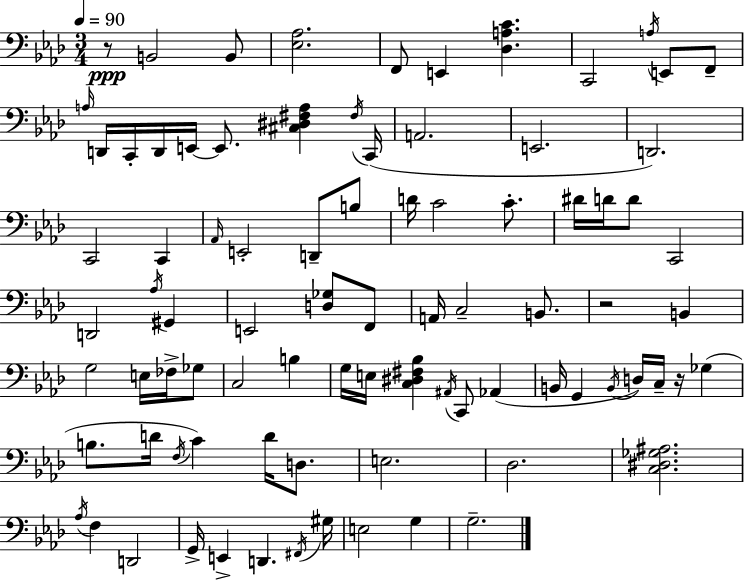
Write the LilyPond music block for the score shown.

{
  \clef bass
  \numericTimeSignature
  \time 3/4
  \key f \minor
  \tempo 4 = 90
  r8\ppp b,2 b,8 | <ees aes>2. | f,8 e,4 <des a c'>4. | c,2 \acciaccatura { a16 } e,8 f,8-- | \break \grace { a16 } d,16 c,16-. d,16 e,16~ e,8. <cis dis fis a>4 \acciaccatura { fis16 }( c,16 | a,2. | e,2. | d,2.) | \break c,2 c,4 | \grace { aes,16 } e,2-. d,8-- b8 | d'16 c'2 c'8.-. | dis'16 d'16 d'8 c,2 | \break d,2 \acciaccatura { aes16 } gis,4 | e,2 <d ges>8 f,8 | a,16 c2-- b,8. | r2 b,4 | \break g2 e16 fes16-> ges8 | c2 b4 | g16 e16 <c dis fis bes>4 \acciaccatura { ais,16 } c,8 aes,4( | b,16 g,4 \acciaccatura { b,16 } d16) c16-- r16 ges4( | \break b8. d'16 \acciaccatura { f16 } c'4) d'16 d8. | e2. | des2. | <c dis ges ais>2. | \break \acciaccatura { aes16 } f4 d,2 | g,16-> e,4-> d,4. \acciaccatura { fis,16 } gis16 | e2 g4 | g2.-- | \break \bar "|."
}